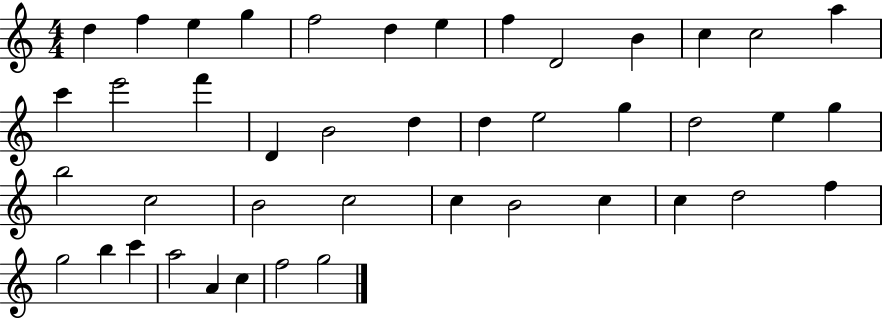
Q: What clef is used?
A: treble